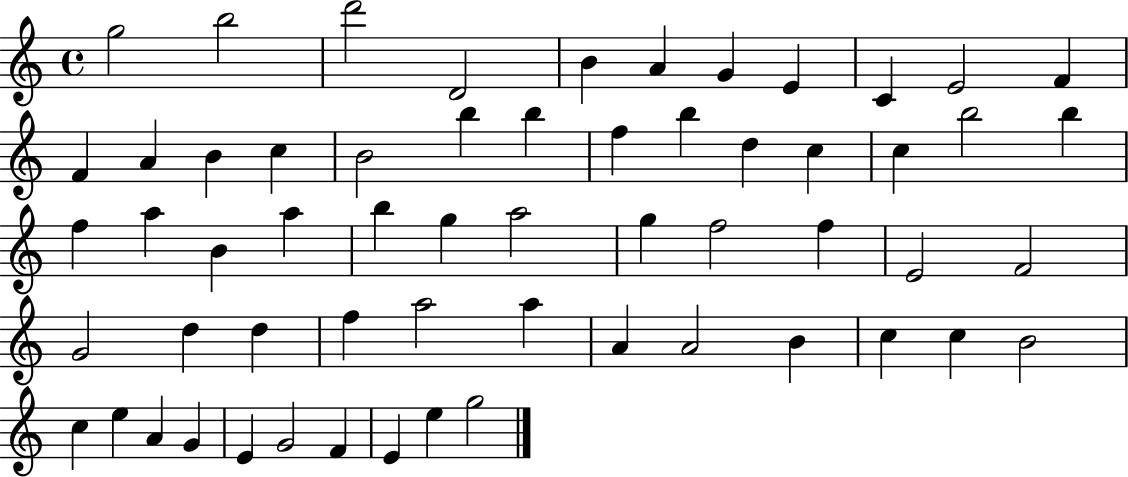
X:1
T:
M:C
L:1/8
K:C
g4 b4 | d'4 D4 | B2 A2 G2 E2 | C2 E4 F2 |
F2 A2 B2 c2 | B4 b2 b2 | f2 b2 d2 c2 | c2 b4 b2 |
f2 a2 B2 a2 | b2 g2 a4 | g2 f4 f2 | E4 F4 |
G4 d2 d2 | f2 a4 a2 | A2 A4 B2 | c2 c2 B4 |
c2 e2 A2 G2 | E2 G4 F2 | E2 e2 g4 |]